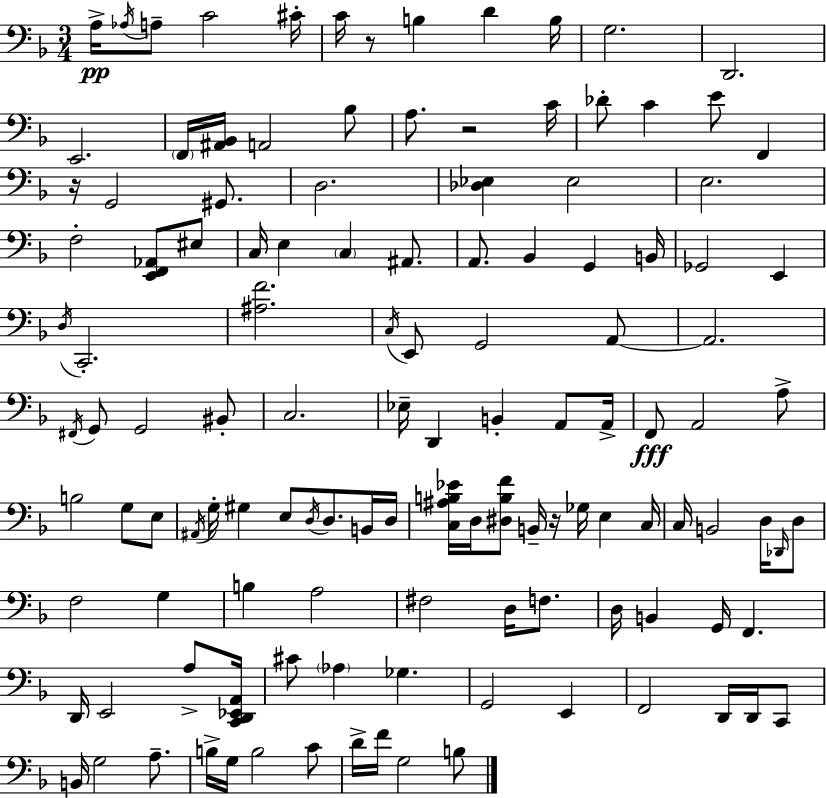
A3/s {Ab3/s} A3/e C4/h C#4/s C4/s R/e B3/q D4/q B3/s G3/h. D2/h. E2/h. F2/s [A#2,Bb2]/s A2/h Bb3/e A3/e. R/h C4/s Db4/e C4/q E4/e F2/q R/s G2/h G#2/e. D3/h. [Db3,Eb3]/q Eb3/h E3/h. F3/h [E2,F2,Ab2]/e E#3/e C3/s E3/q C3/q A#2/e. A2/e. Bb2/q G2/q B2/s Gb2/h E2/q {D3/s} C2/h. [A#3,F4]/h. {C3/s} E2/e G2/h A2/e A2/h. {F#2/s} G2/e G2/h B#2/e C3/h. Eb3/s D2/q B2/q A2/e A2/s F2/e A2/h A3/e B3/h G3/e E3/e {A#2/s} G3/s G#3/q E3/e {D3/s} D3/e. B2/s D3/s [C3,A#3,B3,Eb4]/s D3/s [D#3,B3,F4]/e B2/s R/s Gb3/s E3/q C3/s C3/s B2/h D3/s {Db2/s} D3/e F3/h G3/q B3/q A3/h F#3/h D3/s F3/e. D3/s B2/q G2/s F2/q. D2/s E2/h A3/e [C2,D2,Eb2,A2]/s C#4/e Ab3/q Gb3/q. G2/h E2/q F2/h D2/s D2/s C2/e B2/s G3/h A3/e. B3/s G3/s B3/h C4/e D4/s F4/s G3/h B3/e